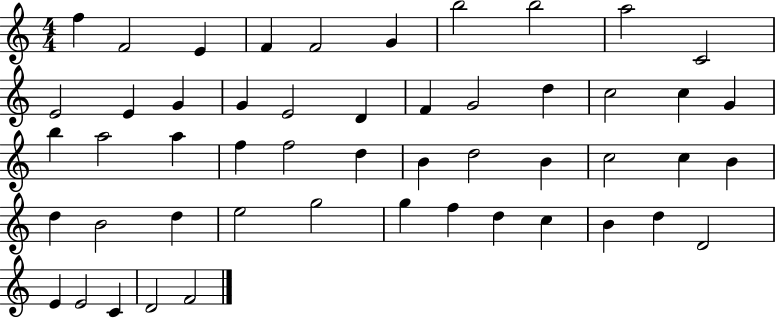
{
  \clef treble
  \numericTimeSignature
  \time 4/4
  \key c \major
  f''4 f'2 e'4 | f'4 f'2 g'4 | b''2 b''2 | a''2 c'2 | \break e'2 e'4 g'4 | g'4 e'2 d'4 | f'4 g'2 d''4 | c''2 c''4 g'4 | \break b''4 a''2 a''4 | f''4 f''2 d''4 | b'4 d''2 b'4 | c''2 c''4 b'4 | \break d''4 b'2 d''4 | e''2 g''2 | g''4 f''4 d''4 c''4 | b'4 d''4 d'2 | \break e'4 e'2 c'4 | d'2 f'2 | \bar "|."
}